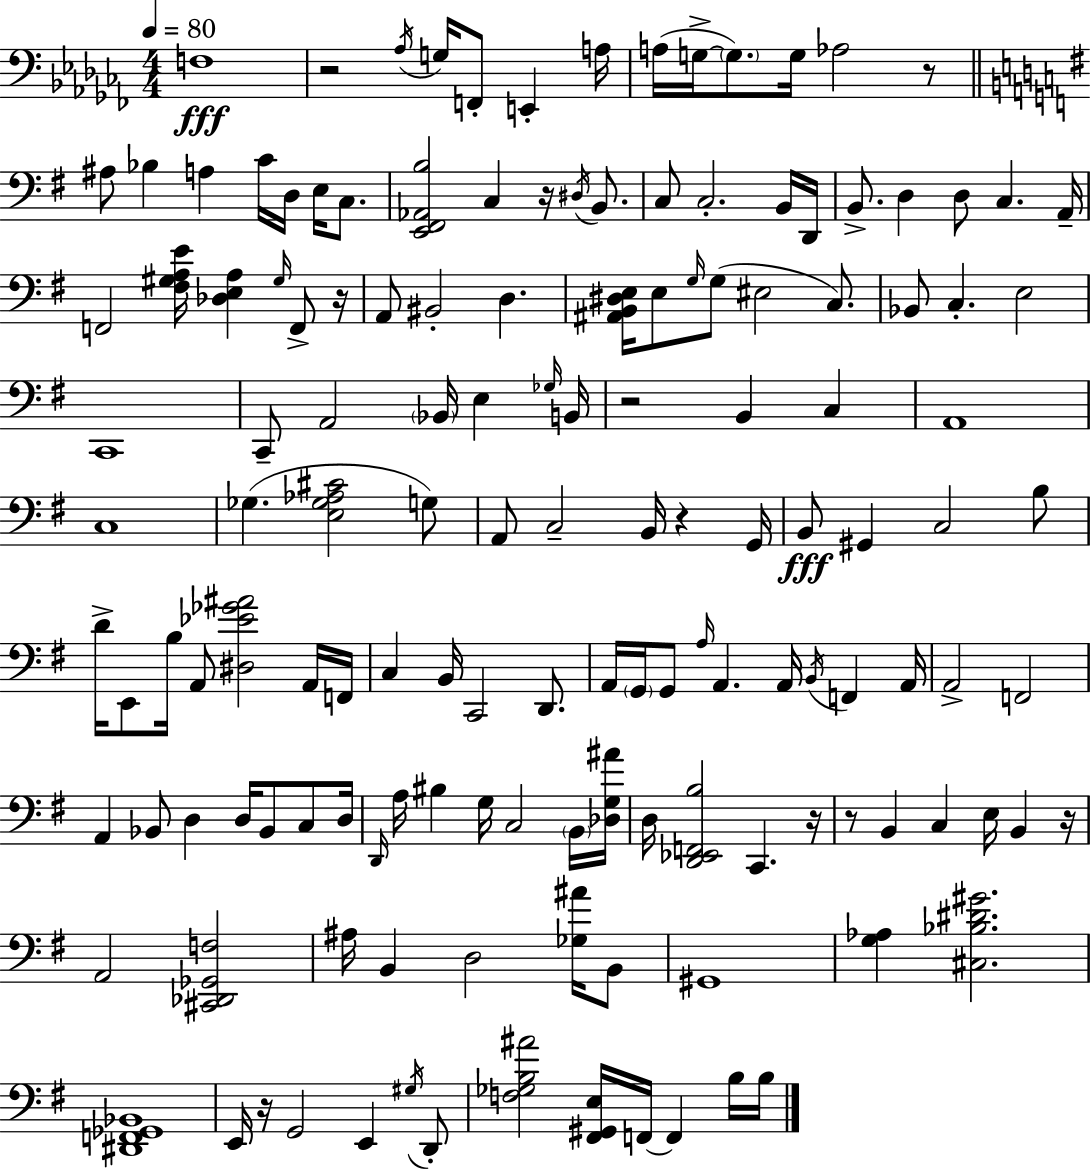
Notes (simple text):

F3/w R/h {Ab3/s} G3/s F2/e E2/q A3/s A3/s G3/s G3/e. G3/s Ab3/h R/e A#3/e Bb3/q A3/q C4/s D3/s E3/s C3/e. [E2,F#2,Ab2,B3]/h C3/q R/s {D#3/s} B2/e. C3/e C3/h. B2/s D2/s B2/e. D3/q D3/e C3/q. A2/s F2/h [F#3,G#3,A3,E4]/s [Db3,E3,A3]/q {G#3/s} F2/e R/s A2/e B#2/h D3/q. [A#2,B2,D#3,E3]/s E3/e {G3/s} G3/e E#3/h C3/e. Bb2/e C3/q. E3/h C2/w C2/e A2/h Bb2/s E3/q {Gb3/s} B2/s R/h B2/q C3/q A2/w C3/w Gb3/q. [E3,Gb3,Ab3,C#4]/h G3/e A2/e C3/h B2/s R/q G2/s B2/e G#2/q C3/h B3/e D4/s E2/e B3/s A2/e [D#3,Eb4,Gb4,A#4]/h A2/s F2/s C3/q B2/s C2/h D2/e. A2/s G2/s G2/e {A3/s} A2/q. A2/s {B2/s} F2/q A2/s A2/h F2/h A2/q Bb2/e D3/q D3/s Bb2/e C3/e D3/s {D2/s} A3/s B#3/q G3/s C3/h B2/s [Db3,G3,A#4]/s D3/s [D2,Eb2,F2,B3]/h C2/q. R/s R/e B2/q C3/q E3/s B2/q R/s A2/h [C#2,Db2,Gb2,F3]/h A#3/s B2/q D3/h [Gb3,A#4]/s B2/e G#2/w [G3,Ab3]/q [C#3,Bb3,D#4,G#4]/h. [D#2,F2,Gb2,Bb2]/w E2/s R/s G2/h E2/q {G#3/s} D2/e [F3,Gb3,B3,A#4]/h [F#2,G#2,E3]/s F2/s F2/q B3/s B3/s